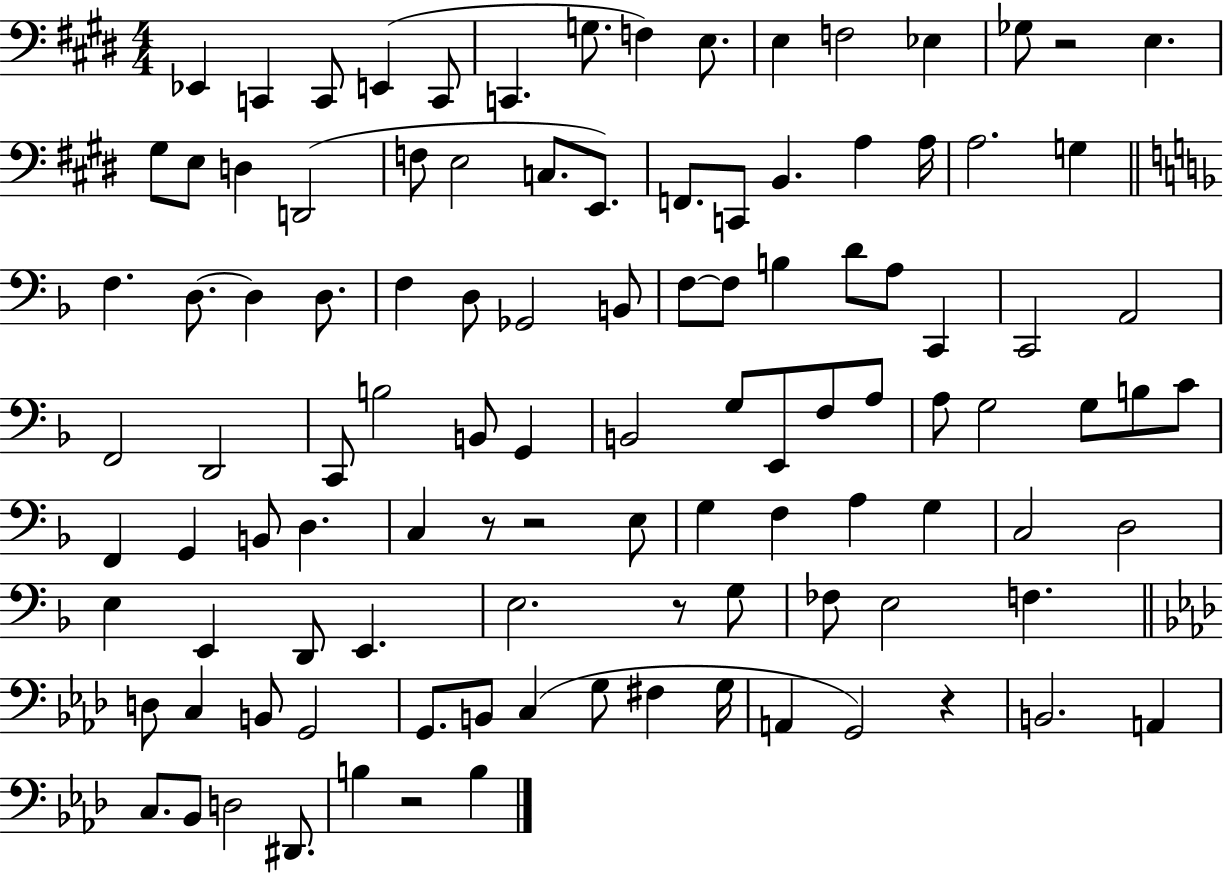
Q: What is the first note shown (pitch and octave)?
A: Eb2